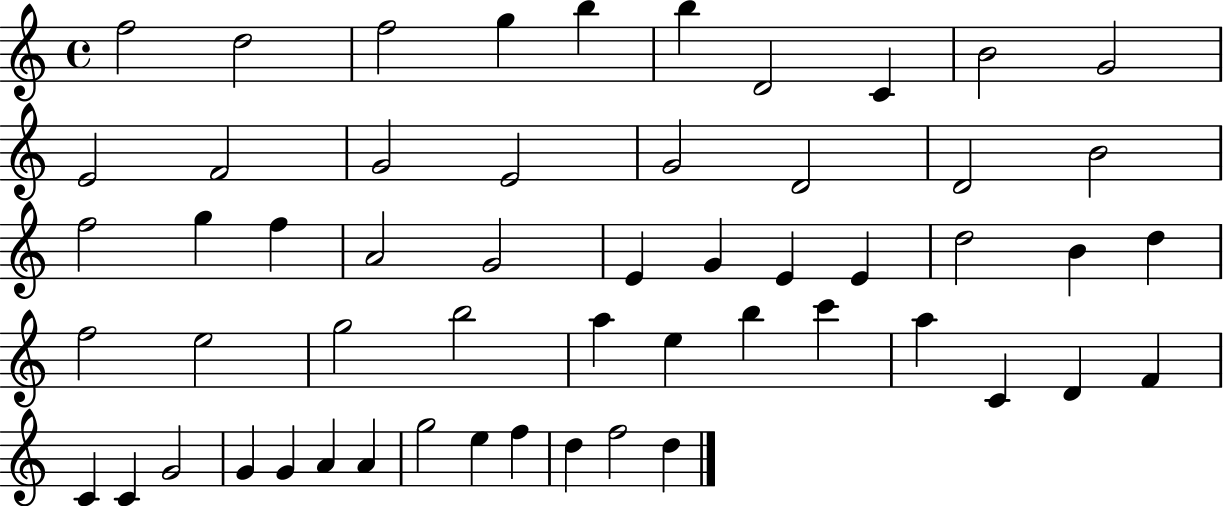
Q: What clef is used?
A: treble